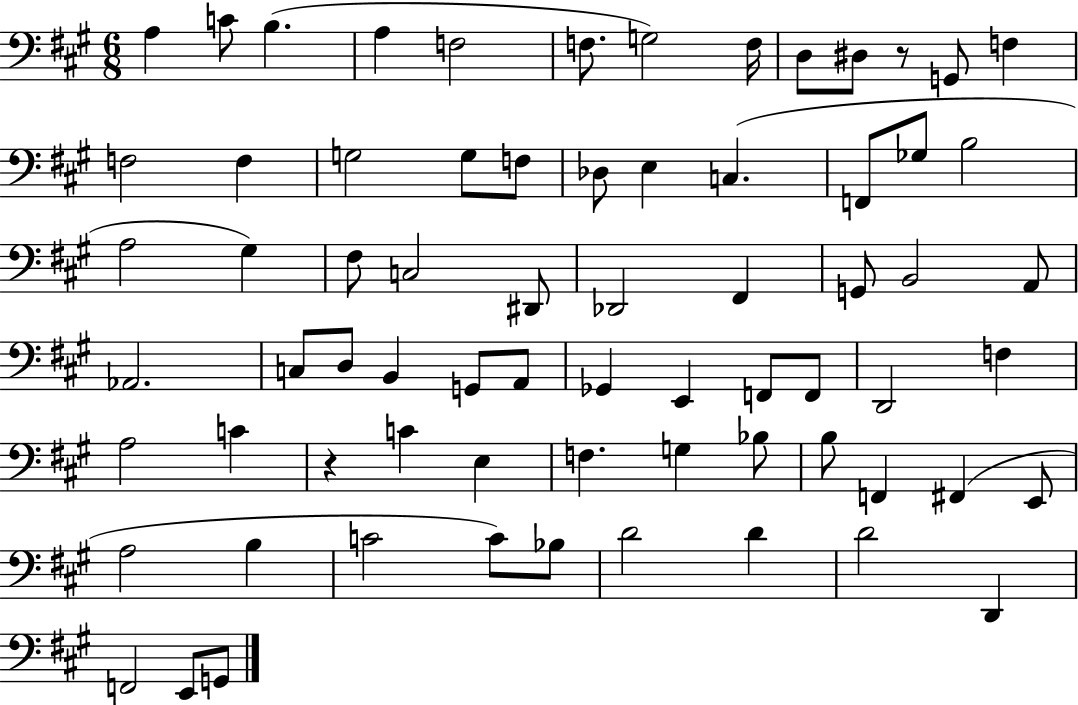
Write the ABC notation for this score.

X:1
T:
M:6/8
L:1/8
K:A clef=bass
A,2 =C (B,3 | A,2 =F,4 | =F,3/2 =G,4) =F,/2 | D, ^D, z =G,, =F,2 |
=F,4 =F,2 | =G,4 =G, =F, | _D, E,2 (=C,3 | =F,, _G, B,4 |
A,4 G,2) | F, =C,4 ^D,, | _D,,4 F,,2 | =G,, B,,4 A,, |
_A,,6 | =C, D, B,,2 =G,, A,, | _G,,2 E,,2 =F,, =F,, | D,,4 =F,2 |
A,4 =C2 | z2 =C2 E,2 | =F,3 =G,2 _B, | B, =F,,2 (^F,,2 E,, |
A,4 B,2 | =C4 =C) _B, | D4 D2 | D4 D,,2 |
=F,,4 E,, =G,, |]